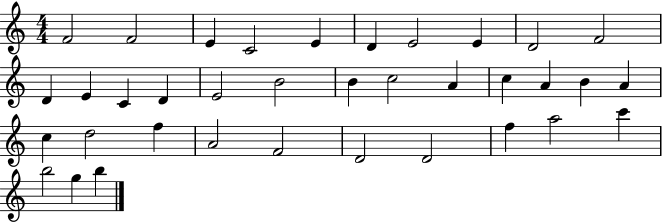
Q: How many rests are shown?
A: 0